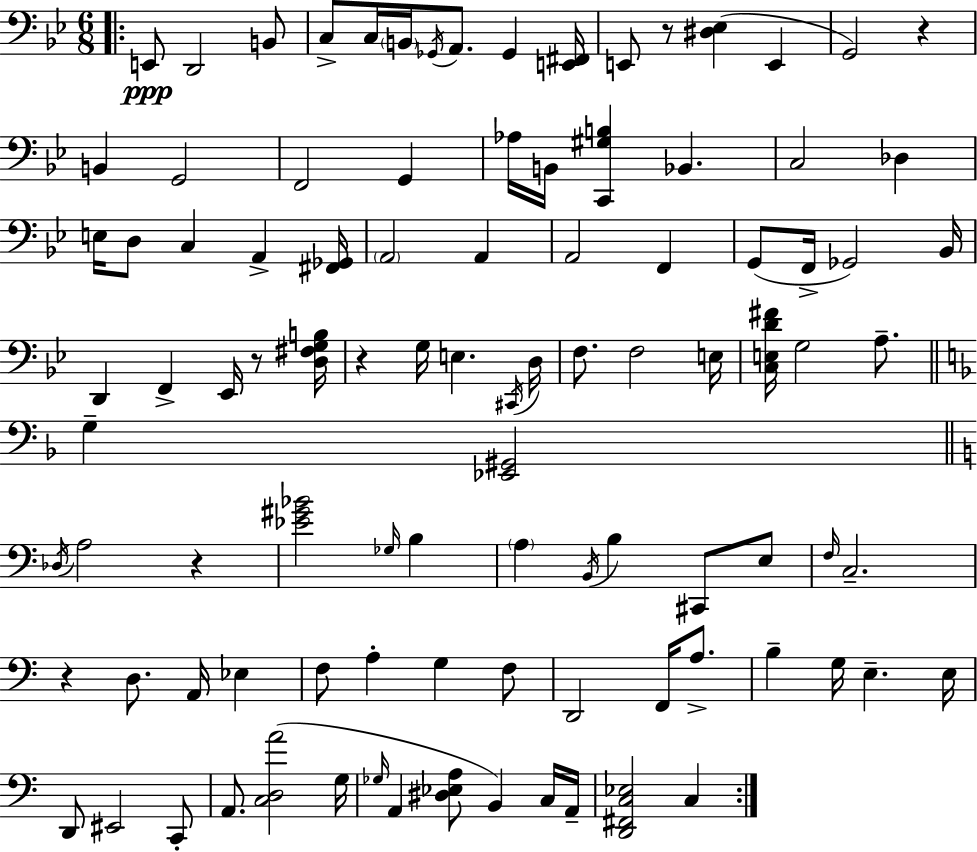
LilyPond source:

{
  \clef bass
  \numericTimeSignature
  \time 6/8
  \key bes \major
  \repeat volta 2 { \bar ".|:" e,8\ppp d,2 b,8 | c8-> c16 \parenthesize b,16 \acciaccatura { ges,16 } a,8. ges,4 <e, fis,>16 | e,8 r8 <dis ees>4( e,4 | g,2) r4 | \break b,4 g,2 | f,2 g,4 | aes16 b,16 <c, gis b>4 bes,4. | c2 des4 | \break e16 d8 c4 a,4-> <fis, ges,>16 | \parenthesize a,2 a,4 | a,2 f,4 | g,8( f,16-> ges,2) bes,16 | \break d,4 f,4-> ees,16 r8 <d fis g b>16 | r4 g16 e4. \acciaccatura { cis,16 } d16 | f8. f2 e16 | <c e d' fis'>16 g2 a8.-- | \break \bar "||" \break \key f \major g4-- <ees, gis,>2 | \bar "||" \break \key a \minor \acciaccatura { des16 } a2 r4 | <ees' gis' bes'>2 \grace { ges16 } b4 | \parenthesize a4 \acciaccatura { b,16 } b4 cis,8 e8 | \grace { f16 } c2.-- | \break r4 d8. a,16 ees4 | f8 a4-. g4 f8 | d,2 f,16 a8.-> | b4-- g16 e4.-- e16 | \break d,8 eis,2 c,8-. | a,8. <c d a'>2( g16 | \grace { ges16 } a,4 <dis ees a>8 b,4) c16 a,16-- | <d, fis, c ees>2 c4 | \break }
}